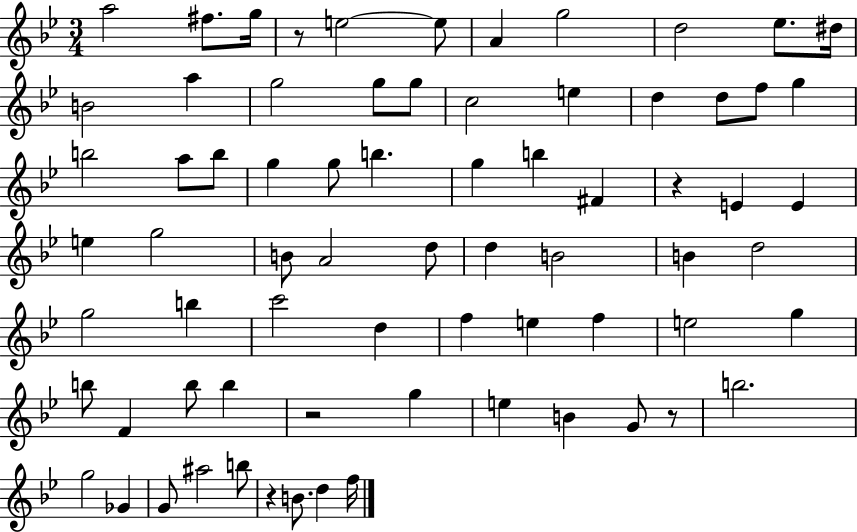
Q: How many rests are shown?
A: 5